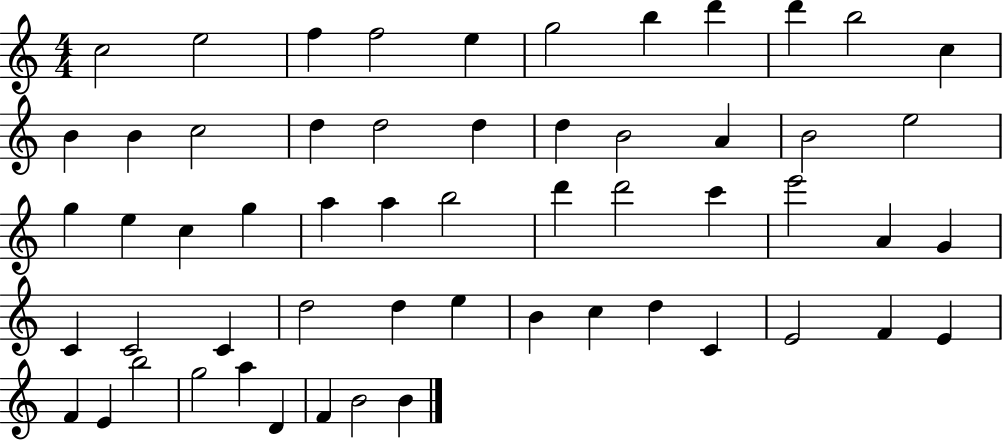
C5/h E5/h F5/q F5/h E5/q G5/h B5/q D6/q D6/q B5/h C5/q B4/q B4/q C5/h D5/q D5/h D5/q D5/q B4/h A4/q B4/h E5/h G5/q E5/q C5/q G5/q A5/q A5/q B5/h D6/q D6/h C6/q E6/h A4/q G4/q C4/q C4/h C4/q D5/h D5/q E5/q B4/q C5/q D5/q C4/q E4/h F4/q E4/q F4/q E4/q B5/h G5/h A5/q D4/q F4/q B4/h B4/q